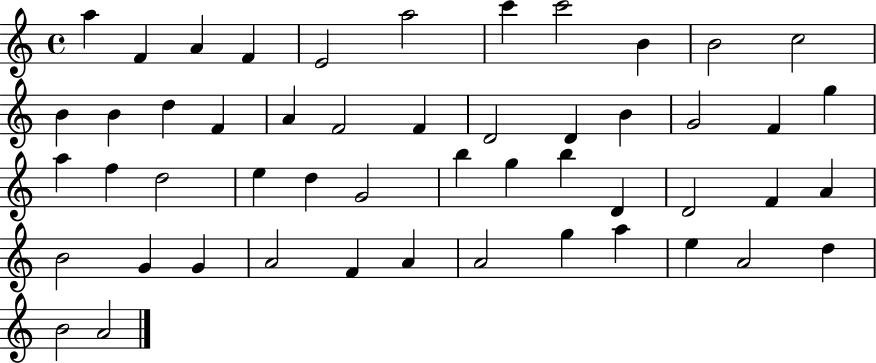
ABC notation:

X:1
T:
M:C
L:1/8
K:C
a2 F2 A2 F2 | E4 a4 | c'2 c'4 B2 | B4 c4 |
B2 B2 d2 F2 | A2 F4 F2 | D4 D2 B2 | G4 F2 g2 |
a2 f2 d4 | e2 d2 G4 | b2 g2 b2 D2 | D4 F2 A2 |
B4 G2 G2 | A4 F2 A2 | A4 g2 a2 | e2 A4 d2 |
B4 A4 |]